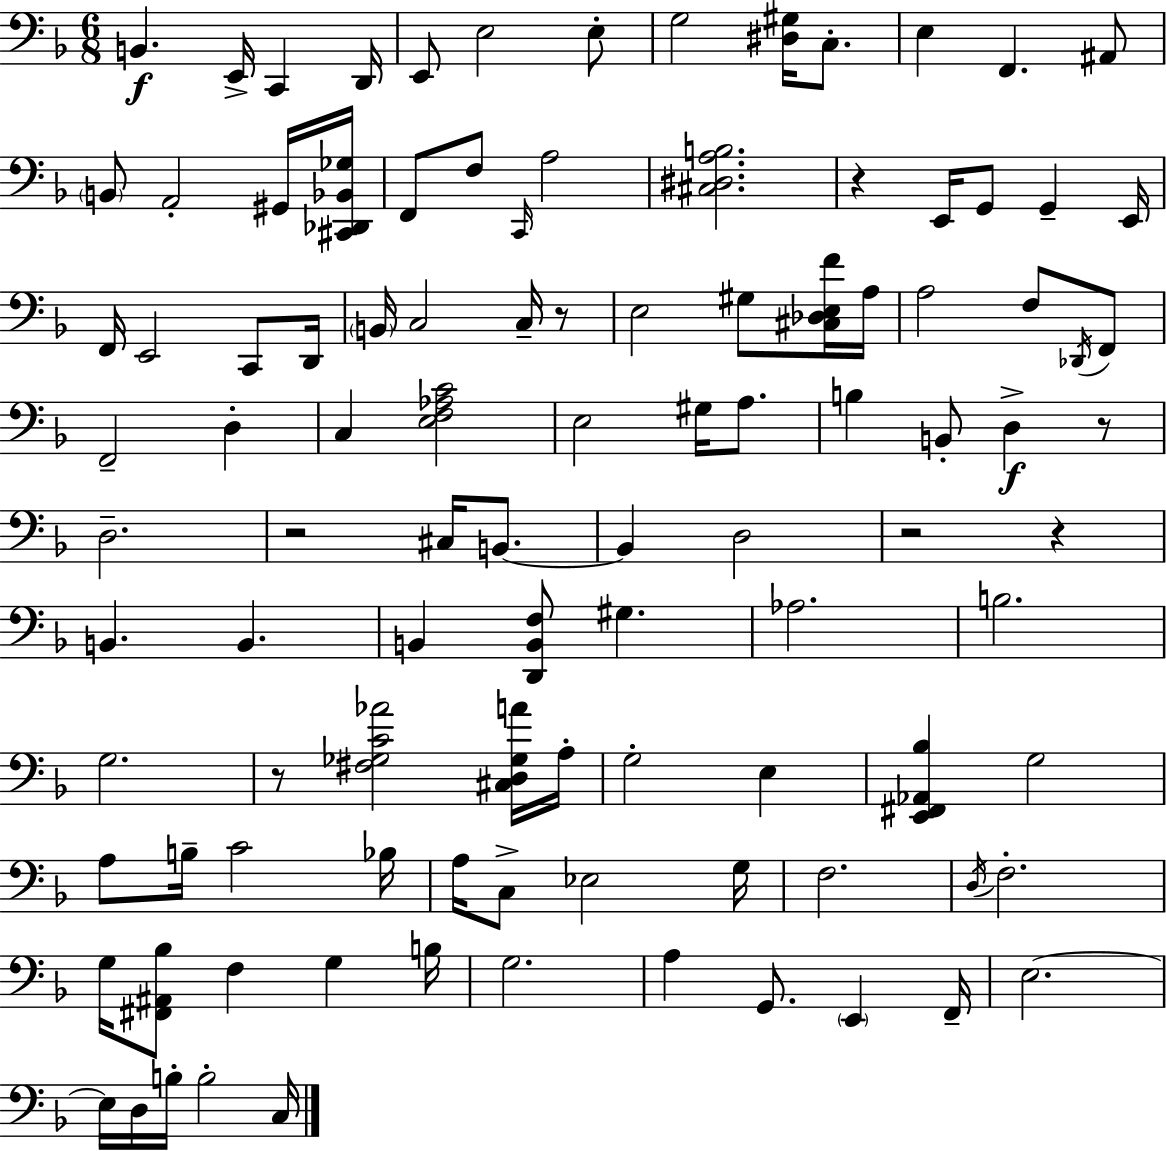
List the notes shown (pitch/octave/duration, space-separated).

B2/q. E2/s C2/q D2/s E2/e E3/h E3/e G3/h [D#3,G#3]/s C3/e. E3/q F2/q. A#2/e B2/e A2/h G#2/s [C#2,Db2,Bb2,Gb3]/s F2/e F3/e {C2/s} A3/h [C#3,D#3,A3,B3]/h. R/q E2/s G2/e G2/q E2/s F2/s E2/h C2/e D2/s B2/s C3/h C3/s R/e E3/h G#3/e [C#3,Db3,E3,F4]/s A3/s A3/h F3/e {Db2/s} F2/e F2/h D3/q C3/q [E3,F3,Ab3,C4]/h E3/h G#3/s A3/e. B3/q B2/e D3/q R/e D3/h. R/h C#3/s B2/e. B2/q D3/h R/h R/q B2/q. B2/q. B2/q [D2,B2,F3]/e G#3/q. Ab3/h. B3/h. G3/h. R/e [F#3,Gb3,C4,Ab4]/h [C#3,D3,Gb3,A4]/s A3/s G3/h E3/q [E2,F#2,Ab2,Bb3]/q G3/h A3/e B3/s C4/h Bb3/s A3/s C3/e Eb3/h G3/s F3/h. {D3/s} F3/h. G3/s [F#2,A#2,Bb3]/e F3/q G3/q B3/s G3/h. A3/q G2/e. E2/q F2/s E3/h. E3/s D3/s B3/s B3/h C3/s